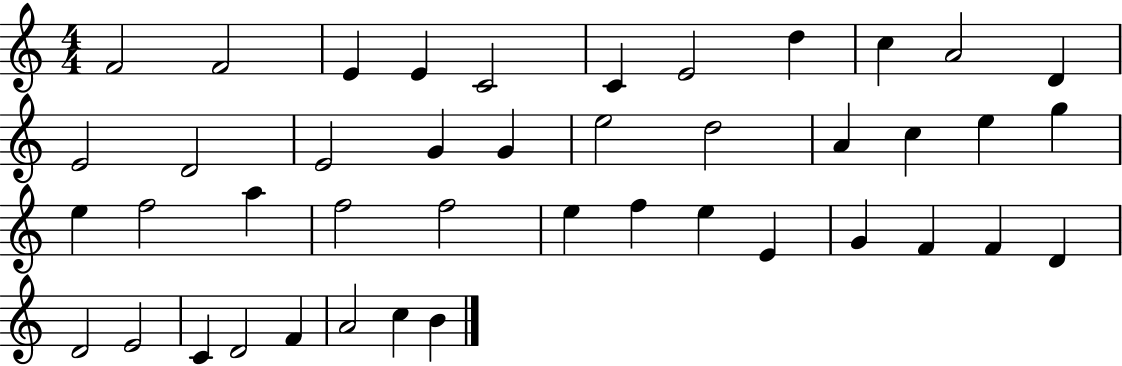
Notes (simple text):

F4/h F4/h E4/q E4/q C4/h C4/q E4/h D5/q C5/q A4/h D4/q E4/h D4/h E4/h G4/q G4/q E5/h D5/h A4/q C5/q E5/q G5/q E5/q F5/h A5/q F5/h F5/h E5/q F5/q E5/q E4/q G4/q F4/q F4/q D4/q D4/h E4/h C4/q D4/h F4/q A4/h C5/q B4/q